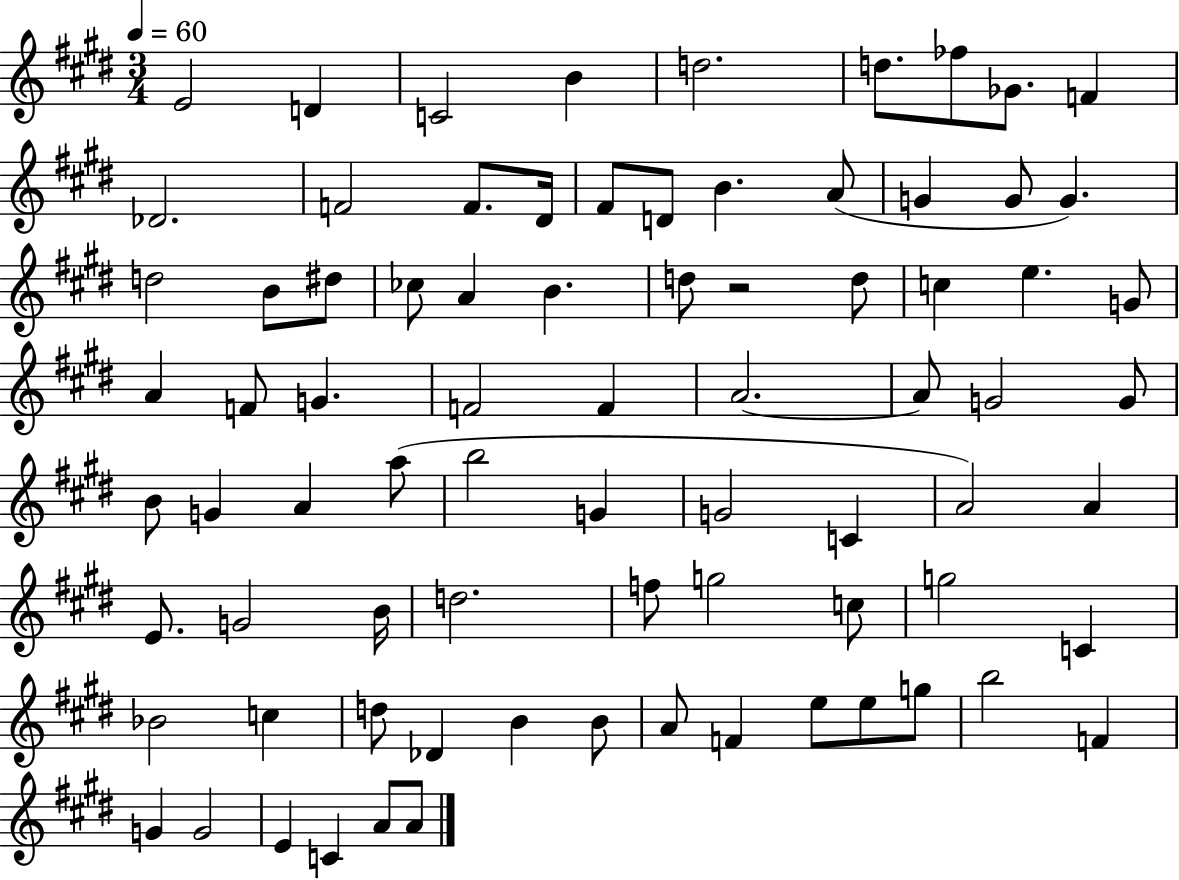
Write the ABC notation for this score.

X:1
T:
M:3/4
L:1/8
Q:1/4=60
K:E
E4 =D2 | =C4 B2 | =d6 | =d3/2 _f _G3/2 =F2 |
_D6 | =F4 =F3/2 D/2 | F =D B3 (A | =G2 =G =G3) |
=d4 B ^d | _c A2 B3 | =d z4 =d | =c2 e3 =G |
A2 =F =G3 | =F4 =F2 | A6- | A =G4 =G |
B =G2 A2 (a | b4 =G2 | =G4 =C2 | A4) A2 |
E3/2 =G4 B/2 | =d6 | =f =g4 =c | =g4 =C2 |
_B4 =c2 | =d _D2 B2 B | A =F2 e e =g | b4 =F2 |
=G2 =G4 | E2 =C2 A A |]